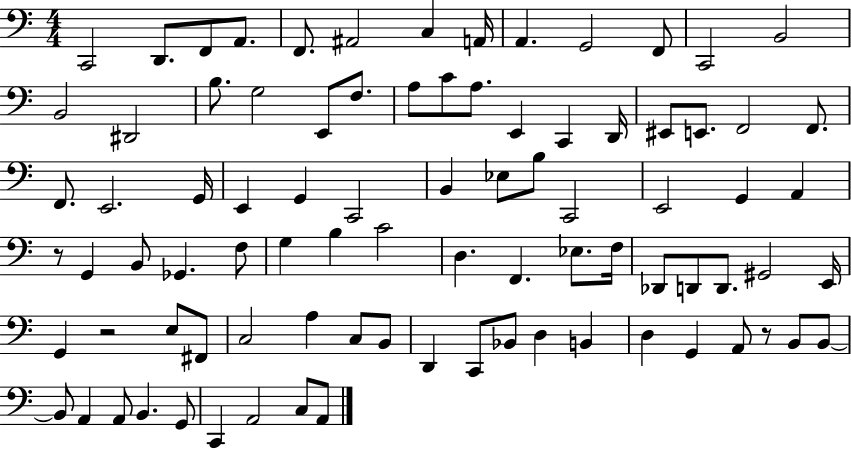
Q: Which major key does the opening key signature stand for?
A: C major